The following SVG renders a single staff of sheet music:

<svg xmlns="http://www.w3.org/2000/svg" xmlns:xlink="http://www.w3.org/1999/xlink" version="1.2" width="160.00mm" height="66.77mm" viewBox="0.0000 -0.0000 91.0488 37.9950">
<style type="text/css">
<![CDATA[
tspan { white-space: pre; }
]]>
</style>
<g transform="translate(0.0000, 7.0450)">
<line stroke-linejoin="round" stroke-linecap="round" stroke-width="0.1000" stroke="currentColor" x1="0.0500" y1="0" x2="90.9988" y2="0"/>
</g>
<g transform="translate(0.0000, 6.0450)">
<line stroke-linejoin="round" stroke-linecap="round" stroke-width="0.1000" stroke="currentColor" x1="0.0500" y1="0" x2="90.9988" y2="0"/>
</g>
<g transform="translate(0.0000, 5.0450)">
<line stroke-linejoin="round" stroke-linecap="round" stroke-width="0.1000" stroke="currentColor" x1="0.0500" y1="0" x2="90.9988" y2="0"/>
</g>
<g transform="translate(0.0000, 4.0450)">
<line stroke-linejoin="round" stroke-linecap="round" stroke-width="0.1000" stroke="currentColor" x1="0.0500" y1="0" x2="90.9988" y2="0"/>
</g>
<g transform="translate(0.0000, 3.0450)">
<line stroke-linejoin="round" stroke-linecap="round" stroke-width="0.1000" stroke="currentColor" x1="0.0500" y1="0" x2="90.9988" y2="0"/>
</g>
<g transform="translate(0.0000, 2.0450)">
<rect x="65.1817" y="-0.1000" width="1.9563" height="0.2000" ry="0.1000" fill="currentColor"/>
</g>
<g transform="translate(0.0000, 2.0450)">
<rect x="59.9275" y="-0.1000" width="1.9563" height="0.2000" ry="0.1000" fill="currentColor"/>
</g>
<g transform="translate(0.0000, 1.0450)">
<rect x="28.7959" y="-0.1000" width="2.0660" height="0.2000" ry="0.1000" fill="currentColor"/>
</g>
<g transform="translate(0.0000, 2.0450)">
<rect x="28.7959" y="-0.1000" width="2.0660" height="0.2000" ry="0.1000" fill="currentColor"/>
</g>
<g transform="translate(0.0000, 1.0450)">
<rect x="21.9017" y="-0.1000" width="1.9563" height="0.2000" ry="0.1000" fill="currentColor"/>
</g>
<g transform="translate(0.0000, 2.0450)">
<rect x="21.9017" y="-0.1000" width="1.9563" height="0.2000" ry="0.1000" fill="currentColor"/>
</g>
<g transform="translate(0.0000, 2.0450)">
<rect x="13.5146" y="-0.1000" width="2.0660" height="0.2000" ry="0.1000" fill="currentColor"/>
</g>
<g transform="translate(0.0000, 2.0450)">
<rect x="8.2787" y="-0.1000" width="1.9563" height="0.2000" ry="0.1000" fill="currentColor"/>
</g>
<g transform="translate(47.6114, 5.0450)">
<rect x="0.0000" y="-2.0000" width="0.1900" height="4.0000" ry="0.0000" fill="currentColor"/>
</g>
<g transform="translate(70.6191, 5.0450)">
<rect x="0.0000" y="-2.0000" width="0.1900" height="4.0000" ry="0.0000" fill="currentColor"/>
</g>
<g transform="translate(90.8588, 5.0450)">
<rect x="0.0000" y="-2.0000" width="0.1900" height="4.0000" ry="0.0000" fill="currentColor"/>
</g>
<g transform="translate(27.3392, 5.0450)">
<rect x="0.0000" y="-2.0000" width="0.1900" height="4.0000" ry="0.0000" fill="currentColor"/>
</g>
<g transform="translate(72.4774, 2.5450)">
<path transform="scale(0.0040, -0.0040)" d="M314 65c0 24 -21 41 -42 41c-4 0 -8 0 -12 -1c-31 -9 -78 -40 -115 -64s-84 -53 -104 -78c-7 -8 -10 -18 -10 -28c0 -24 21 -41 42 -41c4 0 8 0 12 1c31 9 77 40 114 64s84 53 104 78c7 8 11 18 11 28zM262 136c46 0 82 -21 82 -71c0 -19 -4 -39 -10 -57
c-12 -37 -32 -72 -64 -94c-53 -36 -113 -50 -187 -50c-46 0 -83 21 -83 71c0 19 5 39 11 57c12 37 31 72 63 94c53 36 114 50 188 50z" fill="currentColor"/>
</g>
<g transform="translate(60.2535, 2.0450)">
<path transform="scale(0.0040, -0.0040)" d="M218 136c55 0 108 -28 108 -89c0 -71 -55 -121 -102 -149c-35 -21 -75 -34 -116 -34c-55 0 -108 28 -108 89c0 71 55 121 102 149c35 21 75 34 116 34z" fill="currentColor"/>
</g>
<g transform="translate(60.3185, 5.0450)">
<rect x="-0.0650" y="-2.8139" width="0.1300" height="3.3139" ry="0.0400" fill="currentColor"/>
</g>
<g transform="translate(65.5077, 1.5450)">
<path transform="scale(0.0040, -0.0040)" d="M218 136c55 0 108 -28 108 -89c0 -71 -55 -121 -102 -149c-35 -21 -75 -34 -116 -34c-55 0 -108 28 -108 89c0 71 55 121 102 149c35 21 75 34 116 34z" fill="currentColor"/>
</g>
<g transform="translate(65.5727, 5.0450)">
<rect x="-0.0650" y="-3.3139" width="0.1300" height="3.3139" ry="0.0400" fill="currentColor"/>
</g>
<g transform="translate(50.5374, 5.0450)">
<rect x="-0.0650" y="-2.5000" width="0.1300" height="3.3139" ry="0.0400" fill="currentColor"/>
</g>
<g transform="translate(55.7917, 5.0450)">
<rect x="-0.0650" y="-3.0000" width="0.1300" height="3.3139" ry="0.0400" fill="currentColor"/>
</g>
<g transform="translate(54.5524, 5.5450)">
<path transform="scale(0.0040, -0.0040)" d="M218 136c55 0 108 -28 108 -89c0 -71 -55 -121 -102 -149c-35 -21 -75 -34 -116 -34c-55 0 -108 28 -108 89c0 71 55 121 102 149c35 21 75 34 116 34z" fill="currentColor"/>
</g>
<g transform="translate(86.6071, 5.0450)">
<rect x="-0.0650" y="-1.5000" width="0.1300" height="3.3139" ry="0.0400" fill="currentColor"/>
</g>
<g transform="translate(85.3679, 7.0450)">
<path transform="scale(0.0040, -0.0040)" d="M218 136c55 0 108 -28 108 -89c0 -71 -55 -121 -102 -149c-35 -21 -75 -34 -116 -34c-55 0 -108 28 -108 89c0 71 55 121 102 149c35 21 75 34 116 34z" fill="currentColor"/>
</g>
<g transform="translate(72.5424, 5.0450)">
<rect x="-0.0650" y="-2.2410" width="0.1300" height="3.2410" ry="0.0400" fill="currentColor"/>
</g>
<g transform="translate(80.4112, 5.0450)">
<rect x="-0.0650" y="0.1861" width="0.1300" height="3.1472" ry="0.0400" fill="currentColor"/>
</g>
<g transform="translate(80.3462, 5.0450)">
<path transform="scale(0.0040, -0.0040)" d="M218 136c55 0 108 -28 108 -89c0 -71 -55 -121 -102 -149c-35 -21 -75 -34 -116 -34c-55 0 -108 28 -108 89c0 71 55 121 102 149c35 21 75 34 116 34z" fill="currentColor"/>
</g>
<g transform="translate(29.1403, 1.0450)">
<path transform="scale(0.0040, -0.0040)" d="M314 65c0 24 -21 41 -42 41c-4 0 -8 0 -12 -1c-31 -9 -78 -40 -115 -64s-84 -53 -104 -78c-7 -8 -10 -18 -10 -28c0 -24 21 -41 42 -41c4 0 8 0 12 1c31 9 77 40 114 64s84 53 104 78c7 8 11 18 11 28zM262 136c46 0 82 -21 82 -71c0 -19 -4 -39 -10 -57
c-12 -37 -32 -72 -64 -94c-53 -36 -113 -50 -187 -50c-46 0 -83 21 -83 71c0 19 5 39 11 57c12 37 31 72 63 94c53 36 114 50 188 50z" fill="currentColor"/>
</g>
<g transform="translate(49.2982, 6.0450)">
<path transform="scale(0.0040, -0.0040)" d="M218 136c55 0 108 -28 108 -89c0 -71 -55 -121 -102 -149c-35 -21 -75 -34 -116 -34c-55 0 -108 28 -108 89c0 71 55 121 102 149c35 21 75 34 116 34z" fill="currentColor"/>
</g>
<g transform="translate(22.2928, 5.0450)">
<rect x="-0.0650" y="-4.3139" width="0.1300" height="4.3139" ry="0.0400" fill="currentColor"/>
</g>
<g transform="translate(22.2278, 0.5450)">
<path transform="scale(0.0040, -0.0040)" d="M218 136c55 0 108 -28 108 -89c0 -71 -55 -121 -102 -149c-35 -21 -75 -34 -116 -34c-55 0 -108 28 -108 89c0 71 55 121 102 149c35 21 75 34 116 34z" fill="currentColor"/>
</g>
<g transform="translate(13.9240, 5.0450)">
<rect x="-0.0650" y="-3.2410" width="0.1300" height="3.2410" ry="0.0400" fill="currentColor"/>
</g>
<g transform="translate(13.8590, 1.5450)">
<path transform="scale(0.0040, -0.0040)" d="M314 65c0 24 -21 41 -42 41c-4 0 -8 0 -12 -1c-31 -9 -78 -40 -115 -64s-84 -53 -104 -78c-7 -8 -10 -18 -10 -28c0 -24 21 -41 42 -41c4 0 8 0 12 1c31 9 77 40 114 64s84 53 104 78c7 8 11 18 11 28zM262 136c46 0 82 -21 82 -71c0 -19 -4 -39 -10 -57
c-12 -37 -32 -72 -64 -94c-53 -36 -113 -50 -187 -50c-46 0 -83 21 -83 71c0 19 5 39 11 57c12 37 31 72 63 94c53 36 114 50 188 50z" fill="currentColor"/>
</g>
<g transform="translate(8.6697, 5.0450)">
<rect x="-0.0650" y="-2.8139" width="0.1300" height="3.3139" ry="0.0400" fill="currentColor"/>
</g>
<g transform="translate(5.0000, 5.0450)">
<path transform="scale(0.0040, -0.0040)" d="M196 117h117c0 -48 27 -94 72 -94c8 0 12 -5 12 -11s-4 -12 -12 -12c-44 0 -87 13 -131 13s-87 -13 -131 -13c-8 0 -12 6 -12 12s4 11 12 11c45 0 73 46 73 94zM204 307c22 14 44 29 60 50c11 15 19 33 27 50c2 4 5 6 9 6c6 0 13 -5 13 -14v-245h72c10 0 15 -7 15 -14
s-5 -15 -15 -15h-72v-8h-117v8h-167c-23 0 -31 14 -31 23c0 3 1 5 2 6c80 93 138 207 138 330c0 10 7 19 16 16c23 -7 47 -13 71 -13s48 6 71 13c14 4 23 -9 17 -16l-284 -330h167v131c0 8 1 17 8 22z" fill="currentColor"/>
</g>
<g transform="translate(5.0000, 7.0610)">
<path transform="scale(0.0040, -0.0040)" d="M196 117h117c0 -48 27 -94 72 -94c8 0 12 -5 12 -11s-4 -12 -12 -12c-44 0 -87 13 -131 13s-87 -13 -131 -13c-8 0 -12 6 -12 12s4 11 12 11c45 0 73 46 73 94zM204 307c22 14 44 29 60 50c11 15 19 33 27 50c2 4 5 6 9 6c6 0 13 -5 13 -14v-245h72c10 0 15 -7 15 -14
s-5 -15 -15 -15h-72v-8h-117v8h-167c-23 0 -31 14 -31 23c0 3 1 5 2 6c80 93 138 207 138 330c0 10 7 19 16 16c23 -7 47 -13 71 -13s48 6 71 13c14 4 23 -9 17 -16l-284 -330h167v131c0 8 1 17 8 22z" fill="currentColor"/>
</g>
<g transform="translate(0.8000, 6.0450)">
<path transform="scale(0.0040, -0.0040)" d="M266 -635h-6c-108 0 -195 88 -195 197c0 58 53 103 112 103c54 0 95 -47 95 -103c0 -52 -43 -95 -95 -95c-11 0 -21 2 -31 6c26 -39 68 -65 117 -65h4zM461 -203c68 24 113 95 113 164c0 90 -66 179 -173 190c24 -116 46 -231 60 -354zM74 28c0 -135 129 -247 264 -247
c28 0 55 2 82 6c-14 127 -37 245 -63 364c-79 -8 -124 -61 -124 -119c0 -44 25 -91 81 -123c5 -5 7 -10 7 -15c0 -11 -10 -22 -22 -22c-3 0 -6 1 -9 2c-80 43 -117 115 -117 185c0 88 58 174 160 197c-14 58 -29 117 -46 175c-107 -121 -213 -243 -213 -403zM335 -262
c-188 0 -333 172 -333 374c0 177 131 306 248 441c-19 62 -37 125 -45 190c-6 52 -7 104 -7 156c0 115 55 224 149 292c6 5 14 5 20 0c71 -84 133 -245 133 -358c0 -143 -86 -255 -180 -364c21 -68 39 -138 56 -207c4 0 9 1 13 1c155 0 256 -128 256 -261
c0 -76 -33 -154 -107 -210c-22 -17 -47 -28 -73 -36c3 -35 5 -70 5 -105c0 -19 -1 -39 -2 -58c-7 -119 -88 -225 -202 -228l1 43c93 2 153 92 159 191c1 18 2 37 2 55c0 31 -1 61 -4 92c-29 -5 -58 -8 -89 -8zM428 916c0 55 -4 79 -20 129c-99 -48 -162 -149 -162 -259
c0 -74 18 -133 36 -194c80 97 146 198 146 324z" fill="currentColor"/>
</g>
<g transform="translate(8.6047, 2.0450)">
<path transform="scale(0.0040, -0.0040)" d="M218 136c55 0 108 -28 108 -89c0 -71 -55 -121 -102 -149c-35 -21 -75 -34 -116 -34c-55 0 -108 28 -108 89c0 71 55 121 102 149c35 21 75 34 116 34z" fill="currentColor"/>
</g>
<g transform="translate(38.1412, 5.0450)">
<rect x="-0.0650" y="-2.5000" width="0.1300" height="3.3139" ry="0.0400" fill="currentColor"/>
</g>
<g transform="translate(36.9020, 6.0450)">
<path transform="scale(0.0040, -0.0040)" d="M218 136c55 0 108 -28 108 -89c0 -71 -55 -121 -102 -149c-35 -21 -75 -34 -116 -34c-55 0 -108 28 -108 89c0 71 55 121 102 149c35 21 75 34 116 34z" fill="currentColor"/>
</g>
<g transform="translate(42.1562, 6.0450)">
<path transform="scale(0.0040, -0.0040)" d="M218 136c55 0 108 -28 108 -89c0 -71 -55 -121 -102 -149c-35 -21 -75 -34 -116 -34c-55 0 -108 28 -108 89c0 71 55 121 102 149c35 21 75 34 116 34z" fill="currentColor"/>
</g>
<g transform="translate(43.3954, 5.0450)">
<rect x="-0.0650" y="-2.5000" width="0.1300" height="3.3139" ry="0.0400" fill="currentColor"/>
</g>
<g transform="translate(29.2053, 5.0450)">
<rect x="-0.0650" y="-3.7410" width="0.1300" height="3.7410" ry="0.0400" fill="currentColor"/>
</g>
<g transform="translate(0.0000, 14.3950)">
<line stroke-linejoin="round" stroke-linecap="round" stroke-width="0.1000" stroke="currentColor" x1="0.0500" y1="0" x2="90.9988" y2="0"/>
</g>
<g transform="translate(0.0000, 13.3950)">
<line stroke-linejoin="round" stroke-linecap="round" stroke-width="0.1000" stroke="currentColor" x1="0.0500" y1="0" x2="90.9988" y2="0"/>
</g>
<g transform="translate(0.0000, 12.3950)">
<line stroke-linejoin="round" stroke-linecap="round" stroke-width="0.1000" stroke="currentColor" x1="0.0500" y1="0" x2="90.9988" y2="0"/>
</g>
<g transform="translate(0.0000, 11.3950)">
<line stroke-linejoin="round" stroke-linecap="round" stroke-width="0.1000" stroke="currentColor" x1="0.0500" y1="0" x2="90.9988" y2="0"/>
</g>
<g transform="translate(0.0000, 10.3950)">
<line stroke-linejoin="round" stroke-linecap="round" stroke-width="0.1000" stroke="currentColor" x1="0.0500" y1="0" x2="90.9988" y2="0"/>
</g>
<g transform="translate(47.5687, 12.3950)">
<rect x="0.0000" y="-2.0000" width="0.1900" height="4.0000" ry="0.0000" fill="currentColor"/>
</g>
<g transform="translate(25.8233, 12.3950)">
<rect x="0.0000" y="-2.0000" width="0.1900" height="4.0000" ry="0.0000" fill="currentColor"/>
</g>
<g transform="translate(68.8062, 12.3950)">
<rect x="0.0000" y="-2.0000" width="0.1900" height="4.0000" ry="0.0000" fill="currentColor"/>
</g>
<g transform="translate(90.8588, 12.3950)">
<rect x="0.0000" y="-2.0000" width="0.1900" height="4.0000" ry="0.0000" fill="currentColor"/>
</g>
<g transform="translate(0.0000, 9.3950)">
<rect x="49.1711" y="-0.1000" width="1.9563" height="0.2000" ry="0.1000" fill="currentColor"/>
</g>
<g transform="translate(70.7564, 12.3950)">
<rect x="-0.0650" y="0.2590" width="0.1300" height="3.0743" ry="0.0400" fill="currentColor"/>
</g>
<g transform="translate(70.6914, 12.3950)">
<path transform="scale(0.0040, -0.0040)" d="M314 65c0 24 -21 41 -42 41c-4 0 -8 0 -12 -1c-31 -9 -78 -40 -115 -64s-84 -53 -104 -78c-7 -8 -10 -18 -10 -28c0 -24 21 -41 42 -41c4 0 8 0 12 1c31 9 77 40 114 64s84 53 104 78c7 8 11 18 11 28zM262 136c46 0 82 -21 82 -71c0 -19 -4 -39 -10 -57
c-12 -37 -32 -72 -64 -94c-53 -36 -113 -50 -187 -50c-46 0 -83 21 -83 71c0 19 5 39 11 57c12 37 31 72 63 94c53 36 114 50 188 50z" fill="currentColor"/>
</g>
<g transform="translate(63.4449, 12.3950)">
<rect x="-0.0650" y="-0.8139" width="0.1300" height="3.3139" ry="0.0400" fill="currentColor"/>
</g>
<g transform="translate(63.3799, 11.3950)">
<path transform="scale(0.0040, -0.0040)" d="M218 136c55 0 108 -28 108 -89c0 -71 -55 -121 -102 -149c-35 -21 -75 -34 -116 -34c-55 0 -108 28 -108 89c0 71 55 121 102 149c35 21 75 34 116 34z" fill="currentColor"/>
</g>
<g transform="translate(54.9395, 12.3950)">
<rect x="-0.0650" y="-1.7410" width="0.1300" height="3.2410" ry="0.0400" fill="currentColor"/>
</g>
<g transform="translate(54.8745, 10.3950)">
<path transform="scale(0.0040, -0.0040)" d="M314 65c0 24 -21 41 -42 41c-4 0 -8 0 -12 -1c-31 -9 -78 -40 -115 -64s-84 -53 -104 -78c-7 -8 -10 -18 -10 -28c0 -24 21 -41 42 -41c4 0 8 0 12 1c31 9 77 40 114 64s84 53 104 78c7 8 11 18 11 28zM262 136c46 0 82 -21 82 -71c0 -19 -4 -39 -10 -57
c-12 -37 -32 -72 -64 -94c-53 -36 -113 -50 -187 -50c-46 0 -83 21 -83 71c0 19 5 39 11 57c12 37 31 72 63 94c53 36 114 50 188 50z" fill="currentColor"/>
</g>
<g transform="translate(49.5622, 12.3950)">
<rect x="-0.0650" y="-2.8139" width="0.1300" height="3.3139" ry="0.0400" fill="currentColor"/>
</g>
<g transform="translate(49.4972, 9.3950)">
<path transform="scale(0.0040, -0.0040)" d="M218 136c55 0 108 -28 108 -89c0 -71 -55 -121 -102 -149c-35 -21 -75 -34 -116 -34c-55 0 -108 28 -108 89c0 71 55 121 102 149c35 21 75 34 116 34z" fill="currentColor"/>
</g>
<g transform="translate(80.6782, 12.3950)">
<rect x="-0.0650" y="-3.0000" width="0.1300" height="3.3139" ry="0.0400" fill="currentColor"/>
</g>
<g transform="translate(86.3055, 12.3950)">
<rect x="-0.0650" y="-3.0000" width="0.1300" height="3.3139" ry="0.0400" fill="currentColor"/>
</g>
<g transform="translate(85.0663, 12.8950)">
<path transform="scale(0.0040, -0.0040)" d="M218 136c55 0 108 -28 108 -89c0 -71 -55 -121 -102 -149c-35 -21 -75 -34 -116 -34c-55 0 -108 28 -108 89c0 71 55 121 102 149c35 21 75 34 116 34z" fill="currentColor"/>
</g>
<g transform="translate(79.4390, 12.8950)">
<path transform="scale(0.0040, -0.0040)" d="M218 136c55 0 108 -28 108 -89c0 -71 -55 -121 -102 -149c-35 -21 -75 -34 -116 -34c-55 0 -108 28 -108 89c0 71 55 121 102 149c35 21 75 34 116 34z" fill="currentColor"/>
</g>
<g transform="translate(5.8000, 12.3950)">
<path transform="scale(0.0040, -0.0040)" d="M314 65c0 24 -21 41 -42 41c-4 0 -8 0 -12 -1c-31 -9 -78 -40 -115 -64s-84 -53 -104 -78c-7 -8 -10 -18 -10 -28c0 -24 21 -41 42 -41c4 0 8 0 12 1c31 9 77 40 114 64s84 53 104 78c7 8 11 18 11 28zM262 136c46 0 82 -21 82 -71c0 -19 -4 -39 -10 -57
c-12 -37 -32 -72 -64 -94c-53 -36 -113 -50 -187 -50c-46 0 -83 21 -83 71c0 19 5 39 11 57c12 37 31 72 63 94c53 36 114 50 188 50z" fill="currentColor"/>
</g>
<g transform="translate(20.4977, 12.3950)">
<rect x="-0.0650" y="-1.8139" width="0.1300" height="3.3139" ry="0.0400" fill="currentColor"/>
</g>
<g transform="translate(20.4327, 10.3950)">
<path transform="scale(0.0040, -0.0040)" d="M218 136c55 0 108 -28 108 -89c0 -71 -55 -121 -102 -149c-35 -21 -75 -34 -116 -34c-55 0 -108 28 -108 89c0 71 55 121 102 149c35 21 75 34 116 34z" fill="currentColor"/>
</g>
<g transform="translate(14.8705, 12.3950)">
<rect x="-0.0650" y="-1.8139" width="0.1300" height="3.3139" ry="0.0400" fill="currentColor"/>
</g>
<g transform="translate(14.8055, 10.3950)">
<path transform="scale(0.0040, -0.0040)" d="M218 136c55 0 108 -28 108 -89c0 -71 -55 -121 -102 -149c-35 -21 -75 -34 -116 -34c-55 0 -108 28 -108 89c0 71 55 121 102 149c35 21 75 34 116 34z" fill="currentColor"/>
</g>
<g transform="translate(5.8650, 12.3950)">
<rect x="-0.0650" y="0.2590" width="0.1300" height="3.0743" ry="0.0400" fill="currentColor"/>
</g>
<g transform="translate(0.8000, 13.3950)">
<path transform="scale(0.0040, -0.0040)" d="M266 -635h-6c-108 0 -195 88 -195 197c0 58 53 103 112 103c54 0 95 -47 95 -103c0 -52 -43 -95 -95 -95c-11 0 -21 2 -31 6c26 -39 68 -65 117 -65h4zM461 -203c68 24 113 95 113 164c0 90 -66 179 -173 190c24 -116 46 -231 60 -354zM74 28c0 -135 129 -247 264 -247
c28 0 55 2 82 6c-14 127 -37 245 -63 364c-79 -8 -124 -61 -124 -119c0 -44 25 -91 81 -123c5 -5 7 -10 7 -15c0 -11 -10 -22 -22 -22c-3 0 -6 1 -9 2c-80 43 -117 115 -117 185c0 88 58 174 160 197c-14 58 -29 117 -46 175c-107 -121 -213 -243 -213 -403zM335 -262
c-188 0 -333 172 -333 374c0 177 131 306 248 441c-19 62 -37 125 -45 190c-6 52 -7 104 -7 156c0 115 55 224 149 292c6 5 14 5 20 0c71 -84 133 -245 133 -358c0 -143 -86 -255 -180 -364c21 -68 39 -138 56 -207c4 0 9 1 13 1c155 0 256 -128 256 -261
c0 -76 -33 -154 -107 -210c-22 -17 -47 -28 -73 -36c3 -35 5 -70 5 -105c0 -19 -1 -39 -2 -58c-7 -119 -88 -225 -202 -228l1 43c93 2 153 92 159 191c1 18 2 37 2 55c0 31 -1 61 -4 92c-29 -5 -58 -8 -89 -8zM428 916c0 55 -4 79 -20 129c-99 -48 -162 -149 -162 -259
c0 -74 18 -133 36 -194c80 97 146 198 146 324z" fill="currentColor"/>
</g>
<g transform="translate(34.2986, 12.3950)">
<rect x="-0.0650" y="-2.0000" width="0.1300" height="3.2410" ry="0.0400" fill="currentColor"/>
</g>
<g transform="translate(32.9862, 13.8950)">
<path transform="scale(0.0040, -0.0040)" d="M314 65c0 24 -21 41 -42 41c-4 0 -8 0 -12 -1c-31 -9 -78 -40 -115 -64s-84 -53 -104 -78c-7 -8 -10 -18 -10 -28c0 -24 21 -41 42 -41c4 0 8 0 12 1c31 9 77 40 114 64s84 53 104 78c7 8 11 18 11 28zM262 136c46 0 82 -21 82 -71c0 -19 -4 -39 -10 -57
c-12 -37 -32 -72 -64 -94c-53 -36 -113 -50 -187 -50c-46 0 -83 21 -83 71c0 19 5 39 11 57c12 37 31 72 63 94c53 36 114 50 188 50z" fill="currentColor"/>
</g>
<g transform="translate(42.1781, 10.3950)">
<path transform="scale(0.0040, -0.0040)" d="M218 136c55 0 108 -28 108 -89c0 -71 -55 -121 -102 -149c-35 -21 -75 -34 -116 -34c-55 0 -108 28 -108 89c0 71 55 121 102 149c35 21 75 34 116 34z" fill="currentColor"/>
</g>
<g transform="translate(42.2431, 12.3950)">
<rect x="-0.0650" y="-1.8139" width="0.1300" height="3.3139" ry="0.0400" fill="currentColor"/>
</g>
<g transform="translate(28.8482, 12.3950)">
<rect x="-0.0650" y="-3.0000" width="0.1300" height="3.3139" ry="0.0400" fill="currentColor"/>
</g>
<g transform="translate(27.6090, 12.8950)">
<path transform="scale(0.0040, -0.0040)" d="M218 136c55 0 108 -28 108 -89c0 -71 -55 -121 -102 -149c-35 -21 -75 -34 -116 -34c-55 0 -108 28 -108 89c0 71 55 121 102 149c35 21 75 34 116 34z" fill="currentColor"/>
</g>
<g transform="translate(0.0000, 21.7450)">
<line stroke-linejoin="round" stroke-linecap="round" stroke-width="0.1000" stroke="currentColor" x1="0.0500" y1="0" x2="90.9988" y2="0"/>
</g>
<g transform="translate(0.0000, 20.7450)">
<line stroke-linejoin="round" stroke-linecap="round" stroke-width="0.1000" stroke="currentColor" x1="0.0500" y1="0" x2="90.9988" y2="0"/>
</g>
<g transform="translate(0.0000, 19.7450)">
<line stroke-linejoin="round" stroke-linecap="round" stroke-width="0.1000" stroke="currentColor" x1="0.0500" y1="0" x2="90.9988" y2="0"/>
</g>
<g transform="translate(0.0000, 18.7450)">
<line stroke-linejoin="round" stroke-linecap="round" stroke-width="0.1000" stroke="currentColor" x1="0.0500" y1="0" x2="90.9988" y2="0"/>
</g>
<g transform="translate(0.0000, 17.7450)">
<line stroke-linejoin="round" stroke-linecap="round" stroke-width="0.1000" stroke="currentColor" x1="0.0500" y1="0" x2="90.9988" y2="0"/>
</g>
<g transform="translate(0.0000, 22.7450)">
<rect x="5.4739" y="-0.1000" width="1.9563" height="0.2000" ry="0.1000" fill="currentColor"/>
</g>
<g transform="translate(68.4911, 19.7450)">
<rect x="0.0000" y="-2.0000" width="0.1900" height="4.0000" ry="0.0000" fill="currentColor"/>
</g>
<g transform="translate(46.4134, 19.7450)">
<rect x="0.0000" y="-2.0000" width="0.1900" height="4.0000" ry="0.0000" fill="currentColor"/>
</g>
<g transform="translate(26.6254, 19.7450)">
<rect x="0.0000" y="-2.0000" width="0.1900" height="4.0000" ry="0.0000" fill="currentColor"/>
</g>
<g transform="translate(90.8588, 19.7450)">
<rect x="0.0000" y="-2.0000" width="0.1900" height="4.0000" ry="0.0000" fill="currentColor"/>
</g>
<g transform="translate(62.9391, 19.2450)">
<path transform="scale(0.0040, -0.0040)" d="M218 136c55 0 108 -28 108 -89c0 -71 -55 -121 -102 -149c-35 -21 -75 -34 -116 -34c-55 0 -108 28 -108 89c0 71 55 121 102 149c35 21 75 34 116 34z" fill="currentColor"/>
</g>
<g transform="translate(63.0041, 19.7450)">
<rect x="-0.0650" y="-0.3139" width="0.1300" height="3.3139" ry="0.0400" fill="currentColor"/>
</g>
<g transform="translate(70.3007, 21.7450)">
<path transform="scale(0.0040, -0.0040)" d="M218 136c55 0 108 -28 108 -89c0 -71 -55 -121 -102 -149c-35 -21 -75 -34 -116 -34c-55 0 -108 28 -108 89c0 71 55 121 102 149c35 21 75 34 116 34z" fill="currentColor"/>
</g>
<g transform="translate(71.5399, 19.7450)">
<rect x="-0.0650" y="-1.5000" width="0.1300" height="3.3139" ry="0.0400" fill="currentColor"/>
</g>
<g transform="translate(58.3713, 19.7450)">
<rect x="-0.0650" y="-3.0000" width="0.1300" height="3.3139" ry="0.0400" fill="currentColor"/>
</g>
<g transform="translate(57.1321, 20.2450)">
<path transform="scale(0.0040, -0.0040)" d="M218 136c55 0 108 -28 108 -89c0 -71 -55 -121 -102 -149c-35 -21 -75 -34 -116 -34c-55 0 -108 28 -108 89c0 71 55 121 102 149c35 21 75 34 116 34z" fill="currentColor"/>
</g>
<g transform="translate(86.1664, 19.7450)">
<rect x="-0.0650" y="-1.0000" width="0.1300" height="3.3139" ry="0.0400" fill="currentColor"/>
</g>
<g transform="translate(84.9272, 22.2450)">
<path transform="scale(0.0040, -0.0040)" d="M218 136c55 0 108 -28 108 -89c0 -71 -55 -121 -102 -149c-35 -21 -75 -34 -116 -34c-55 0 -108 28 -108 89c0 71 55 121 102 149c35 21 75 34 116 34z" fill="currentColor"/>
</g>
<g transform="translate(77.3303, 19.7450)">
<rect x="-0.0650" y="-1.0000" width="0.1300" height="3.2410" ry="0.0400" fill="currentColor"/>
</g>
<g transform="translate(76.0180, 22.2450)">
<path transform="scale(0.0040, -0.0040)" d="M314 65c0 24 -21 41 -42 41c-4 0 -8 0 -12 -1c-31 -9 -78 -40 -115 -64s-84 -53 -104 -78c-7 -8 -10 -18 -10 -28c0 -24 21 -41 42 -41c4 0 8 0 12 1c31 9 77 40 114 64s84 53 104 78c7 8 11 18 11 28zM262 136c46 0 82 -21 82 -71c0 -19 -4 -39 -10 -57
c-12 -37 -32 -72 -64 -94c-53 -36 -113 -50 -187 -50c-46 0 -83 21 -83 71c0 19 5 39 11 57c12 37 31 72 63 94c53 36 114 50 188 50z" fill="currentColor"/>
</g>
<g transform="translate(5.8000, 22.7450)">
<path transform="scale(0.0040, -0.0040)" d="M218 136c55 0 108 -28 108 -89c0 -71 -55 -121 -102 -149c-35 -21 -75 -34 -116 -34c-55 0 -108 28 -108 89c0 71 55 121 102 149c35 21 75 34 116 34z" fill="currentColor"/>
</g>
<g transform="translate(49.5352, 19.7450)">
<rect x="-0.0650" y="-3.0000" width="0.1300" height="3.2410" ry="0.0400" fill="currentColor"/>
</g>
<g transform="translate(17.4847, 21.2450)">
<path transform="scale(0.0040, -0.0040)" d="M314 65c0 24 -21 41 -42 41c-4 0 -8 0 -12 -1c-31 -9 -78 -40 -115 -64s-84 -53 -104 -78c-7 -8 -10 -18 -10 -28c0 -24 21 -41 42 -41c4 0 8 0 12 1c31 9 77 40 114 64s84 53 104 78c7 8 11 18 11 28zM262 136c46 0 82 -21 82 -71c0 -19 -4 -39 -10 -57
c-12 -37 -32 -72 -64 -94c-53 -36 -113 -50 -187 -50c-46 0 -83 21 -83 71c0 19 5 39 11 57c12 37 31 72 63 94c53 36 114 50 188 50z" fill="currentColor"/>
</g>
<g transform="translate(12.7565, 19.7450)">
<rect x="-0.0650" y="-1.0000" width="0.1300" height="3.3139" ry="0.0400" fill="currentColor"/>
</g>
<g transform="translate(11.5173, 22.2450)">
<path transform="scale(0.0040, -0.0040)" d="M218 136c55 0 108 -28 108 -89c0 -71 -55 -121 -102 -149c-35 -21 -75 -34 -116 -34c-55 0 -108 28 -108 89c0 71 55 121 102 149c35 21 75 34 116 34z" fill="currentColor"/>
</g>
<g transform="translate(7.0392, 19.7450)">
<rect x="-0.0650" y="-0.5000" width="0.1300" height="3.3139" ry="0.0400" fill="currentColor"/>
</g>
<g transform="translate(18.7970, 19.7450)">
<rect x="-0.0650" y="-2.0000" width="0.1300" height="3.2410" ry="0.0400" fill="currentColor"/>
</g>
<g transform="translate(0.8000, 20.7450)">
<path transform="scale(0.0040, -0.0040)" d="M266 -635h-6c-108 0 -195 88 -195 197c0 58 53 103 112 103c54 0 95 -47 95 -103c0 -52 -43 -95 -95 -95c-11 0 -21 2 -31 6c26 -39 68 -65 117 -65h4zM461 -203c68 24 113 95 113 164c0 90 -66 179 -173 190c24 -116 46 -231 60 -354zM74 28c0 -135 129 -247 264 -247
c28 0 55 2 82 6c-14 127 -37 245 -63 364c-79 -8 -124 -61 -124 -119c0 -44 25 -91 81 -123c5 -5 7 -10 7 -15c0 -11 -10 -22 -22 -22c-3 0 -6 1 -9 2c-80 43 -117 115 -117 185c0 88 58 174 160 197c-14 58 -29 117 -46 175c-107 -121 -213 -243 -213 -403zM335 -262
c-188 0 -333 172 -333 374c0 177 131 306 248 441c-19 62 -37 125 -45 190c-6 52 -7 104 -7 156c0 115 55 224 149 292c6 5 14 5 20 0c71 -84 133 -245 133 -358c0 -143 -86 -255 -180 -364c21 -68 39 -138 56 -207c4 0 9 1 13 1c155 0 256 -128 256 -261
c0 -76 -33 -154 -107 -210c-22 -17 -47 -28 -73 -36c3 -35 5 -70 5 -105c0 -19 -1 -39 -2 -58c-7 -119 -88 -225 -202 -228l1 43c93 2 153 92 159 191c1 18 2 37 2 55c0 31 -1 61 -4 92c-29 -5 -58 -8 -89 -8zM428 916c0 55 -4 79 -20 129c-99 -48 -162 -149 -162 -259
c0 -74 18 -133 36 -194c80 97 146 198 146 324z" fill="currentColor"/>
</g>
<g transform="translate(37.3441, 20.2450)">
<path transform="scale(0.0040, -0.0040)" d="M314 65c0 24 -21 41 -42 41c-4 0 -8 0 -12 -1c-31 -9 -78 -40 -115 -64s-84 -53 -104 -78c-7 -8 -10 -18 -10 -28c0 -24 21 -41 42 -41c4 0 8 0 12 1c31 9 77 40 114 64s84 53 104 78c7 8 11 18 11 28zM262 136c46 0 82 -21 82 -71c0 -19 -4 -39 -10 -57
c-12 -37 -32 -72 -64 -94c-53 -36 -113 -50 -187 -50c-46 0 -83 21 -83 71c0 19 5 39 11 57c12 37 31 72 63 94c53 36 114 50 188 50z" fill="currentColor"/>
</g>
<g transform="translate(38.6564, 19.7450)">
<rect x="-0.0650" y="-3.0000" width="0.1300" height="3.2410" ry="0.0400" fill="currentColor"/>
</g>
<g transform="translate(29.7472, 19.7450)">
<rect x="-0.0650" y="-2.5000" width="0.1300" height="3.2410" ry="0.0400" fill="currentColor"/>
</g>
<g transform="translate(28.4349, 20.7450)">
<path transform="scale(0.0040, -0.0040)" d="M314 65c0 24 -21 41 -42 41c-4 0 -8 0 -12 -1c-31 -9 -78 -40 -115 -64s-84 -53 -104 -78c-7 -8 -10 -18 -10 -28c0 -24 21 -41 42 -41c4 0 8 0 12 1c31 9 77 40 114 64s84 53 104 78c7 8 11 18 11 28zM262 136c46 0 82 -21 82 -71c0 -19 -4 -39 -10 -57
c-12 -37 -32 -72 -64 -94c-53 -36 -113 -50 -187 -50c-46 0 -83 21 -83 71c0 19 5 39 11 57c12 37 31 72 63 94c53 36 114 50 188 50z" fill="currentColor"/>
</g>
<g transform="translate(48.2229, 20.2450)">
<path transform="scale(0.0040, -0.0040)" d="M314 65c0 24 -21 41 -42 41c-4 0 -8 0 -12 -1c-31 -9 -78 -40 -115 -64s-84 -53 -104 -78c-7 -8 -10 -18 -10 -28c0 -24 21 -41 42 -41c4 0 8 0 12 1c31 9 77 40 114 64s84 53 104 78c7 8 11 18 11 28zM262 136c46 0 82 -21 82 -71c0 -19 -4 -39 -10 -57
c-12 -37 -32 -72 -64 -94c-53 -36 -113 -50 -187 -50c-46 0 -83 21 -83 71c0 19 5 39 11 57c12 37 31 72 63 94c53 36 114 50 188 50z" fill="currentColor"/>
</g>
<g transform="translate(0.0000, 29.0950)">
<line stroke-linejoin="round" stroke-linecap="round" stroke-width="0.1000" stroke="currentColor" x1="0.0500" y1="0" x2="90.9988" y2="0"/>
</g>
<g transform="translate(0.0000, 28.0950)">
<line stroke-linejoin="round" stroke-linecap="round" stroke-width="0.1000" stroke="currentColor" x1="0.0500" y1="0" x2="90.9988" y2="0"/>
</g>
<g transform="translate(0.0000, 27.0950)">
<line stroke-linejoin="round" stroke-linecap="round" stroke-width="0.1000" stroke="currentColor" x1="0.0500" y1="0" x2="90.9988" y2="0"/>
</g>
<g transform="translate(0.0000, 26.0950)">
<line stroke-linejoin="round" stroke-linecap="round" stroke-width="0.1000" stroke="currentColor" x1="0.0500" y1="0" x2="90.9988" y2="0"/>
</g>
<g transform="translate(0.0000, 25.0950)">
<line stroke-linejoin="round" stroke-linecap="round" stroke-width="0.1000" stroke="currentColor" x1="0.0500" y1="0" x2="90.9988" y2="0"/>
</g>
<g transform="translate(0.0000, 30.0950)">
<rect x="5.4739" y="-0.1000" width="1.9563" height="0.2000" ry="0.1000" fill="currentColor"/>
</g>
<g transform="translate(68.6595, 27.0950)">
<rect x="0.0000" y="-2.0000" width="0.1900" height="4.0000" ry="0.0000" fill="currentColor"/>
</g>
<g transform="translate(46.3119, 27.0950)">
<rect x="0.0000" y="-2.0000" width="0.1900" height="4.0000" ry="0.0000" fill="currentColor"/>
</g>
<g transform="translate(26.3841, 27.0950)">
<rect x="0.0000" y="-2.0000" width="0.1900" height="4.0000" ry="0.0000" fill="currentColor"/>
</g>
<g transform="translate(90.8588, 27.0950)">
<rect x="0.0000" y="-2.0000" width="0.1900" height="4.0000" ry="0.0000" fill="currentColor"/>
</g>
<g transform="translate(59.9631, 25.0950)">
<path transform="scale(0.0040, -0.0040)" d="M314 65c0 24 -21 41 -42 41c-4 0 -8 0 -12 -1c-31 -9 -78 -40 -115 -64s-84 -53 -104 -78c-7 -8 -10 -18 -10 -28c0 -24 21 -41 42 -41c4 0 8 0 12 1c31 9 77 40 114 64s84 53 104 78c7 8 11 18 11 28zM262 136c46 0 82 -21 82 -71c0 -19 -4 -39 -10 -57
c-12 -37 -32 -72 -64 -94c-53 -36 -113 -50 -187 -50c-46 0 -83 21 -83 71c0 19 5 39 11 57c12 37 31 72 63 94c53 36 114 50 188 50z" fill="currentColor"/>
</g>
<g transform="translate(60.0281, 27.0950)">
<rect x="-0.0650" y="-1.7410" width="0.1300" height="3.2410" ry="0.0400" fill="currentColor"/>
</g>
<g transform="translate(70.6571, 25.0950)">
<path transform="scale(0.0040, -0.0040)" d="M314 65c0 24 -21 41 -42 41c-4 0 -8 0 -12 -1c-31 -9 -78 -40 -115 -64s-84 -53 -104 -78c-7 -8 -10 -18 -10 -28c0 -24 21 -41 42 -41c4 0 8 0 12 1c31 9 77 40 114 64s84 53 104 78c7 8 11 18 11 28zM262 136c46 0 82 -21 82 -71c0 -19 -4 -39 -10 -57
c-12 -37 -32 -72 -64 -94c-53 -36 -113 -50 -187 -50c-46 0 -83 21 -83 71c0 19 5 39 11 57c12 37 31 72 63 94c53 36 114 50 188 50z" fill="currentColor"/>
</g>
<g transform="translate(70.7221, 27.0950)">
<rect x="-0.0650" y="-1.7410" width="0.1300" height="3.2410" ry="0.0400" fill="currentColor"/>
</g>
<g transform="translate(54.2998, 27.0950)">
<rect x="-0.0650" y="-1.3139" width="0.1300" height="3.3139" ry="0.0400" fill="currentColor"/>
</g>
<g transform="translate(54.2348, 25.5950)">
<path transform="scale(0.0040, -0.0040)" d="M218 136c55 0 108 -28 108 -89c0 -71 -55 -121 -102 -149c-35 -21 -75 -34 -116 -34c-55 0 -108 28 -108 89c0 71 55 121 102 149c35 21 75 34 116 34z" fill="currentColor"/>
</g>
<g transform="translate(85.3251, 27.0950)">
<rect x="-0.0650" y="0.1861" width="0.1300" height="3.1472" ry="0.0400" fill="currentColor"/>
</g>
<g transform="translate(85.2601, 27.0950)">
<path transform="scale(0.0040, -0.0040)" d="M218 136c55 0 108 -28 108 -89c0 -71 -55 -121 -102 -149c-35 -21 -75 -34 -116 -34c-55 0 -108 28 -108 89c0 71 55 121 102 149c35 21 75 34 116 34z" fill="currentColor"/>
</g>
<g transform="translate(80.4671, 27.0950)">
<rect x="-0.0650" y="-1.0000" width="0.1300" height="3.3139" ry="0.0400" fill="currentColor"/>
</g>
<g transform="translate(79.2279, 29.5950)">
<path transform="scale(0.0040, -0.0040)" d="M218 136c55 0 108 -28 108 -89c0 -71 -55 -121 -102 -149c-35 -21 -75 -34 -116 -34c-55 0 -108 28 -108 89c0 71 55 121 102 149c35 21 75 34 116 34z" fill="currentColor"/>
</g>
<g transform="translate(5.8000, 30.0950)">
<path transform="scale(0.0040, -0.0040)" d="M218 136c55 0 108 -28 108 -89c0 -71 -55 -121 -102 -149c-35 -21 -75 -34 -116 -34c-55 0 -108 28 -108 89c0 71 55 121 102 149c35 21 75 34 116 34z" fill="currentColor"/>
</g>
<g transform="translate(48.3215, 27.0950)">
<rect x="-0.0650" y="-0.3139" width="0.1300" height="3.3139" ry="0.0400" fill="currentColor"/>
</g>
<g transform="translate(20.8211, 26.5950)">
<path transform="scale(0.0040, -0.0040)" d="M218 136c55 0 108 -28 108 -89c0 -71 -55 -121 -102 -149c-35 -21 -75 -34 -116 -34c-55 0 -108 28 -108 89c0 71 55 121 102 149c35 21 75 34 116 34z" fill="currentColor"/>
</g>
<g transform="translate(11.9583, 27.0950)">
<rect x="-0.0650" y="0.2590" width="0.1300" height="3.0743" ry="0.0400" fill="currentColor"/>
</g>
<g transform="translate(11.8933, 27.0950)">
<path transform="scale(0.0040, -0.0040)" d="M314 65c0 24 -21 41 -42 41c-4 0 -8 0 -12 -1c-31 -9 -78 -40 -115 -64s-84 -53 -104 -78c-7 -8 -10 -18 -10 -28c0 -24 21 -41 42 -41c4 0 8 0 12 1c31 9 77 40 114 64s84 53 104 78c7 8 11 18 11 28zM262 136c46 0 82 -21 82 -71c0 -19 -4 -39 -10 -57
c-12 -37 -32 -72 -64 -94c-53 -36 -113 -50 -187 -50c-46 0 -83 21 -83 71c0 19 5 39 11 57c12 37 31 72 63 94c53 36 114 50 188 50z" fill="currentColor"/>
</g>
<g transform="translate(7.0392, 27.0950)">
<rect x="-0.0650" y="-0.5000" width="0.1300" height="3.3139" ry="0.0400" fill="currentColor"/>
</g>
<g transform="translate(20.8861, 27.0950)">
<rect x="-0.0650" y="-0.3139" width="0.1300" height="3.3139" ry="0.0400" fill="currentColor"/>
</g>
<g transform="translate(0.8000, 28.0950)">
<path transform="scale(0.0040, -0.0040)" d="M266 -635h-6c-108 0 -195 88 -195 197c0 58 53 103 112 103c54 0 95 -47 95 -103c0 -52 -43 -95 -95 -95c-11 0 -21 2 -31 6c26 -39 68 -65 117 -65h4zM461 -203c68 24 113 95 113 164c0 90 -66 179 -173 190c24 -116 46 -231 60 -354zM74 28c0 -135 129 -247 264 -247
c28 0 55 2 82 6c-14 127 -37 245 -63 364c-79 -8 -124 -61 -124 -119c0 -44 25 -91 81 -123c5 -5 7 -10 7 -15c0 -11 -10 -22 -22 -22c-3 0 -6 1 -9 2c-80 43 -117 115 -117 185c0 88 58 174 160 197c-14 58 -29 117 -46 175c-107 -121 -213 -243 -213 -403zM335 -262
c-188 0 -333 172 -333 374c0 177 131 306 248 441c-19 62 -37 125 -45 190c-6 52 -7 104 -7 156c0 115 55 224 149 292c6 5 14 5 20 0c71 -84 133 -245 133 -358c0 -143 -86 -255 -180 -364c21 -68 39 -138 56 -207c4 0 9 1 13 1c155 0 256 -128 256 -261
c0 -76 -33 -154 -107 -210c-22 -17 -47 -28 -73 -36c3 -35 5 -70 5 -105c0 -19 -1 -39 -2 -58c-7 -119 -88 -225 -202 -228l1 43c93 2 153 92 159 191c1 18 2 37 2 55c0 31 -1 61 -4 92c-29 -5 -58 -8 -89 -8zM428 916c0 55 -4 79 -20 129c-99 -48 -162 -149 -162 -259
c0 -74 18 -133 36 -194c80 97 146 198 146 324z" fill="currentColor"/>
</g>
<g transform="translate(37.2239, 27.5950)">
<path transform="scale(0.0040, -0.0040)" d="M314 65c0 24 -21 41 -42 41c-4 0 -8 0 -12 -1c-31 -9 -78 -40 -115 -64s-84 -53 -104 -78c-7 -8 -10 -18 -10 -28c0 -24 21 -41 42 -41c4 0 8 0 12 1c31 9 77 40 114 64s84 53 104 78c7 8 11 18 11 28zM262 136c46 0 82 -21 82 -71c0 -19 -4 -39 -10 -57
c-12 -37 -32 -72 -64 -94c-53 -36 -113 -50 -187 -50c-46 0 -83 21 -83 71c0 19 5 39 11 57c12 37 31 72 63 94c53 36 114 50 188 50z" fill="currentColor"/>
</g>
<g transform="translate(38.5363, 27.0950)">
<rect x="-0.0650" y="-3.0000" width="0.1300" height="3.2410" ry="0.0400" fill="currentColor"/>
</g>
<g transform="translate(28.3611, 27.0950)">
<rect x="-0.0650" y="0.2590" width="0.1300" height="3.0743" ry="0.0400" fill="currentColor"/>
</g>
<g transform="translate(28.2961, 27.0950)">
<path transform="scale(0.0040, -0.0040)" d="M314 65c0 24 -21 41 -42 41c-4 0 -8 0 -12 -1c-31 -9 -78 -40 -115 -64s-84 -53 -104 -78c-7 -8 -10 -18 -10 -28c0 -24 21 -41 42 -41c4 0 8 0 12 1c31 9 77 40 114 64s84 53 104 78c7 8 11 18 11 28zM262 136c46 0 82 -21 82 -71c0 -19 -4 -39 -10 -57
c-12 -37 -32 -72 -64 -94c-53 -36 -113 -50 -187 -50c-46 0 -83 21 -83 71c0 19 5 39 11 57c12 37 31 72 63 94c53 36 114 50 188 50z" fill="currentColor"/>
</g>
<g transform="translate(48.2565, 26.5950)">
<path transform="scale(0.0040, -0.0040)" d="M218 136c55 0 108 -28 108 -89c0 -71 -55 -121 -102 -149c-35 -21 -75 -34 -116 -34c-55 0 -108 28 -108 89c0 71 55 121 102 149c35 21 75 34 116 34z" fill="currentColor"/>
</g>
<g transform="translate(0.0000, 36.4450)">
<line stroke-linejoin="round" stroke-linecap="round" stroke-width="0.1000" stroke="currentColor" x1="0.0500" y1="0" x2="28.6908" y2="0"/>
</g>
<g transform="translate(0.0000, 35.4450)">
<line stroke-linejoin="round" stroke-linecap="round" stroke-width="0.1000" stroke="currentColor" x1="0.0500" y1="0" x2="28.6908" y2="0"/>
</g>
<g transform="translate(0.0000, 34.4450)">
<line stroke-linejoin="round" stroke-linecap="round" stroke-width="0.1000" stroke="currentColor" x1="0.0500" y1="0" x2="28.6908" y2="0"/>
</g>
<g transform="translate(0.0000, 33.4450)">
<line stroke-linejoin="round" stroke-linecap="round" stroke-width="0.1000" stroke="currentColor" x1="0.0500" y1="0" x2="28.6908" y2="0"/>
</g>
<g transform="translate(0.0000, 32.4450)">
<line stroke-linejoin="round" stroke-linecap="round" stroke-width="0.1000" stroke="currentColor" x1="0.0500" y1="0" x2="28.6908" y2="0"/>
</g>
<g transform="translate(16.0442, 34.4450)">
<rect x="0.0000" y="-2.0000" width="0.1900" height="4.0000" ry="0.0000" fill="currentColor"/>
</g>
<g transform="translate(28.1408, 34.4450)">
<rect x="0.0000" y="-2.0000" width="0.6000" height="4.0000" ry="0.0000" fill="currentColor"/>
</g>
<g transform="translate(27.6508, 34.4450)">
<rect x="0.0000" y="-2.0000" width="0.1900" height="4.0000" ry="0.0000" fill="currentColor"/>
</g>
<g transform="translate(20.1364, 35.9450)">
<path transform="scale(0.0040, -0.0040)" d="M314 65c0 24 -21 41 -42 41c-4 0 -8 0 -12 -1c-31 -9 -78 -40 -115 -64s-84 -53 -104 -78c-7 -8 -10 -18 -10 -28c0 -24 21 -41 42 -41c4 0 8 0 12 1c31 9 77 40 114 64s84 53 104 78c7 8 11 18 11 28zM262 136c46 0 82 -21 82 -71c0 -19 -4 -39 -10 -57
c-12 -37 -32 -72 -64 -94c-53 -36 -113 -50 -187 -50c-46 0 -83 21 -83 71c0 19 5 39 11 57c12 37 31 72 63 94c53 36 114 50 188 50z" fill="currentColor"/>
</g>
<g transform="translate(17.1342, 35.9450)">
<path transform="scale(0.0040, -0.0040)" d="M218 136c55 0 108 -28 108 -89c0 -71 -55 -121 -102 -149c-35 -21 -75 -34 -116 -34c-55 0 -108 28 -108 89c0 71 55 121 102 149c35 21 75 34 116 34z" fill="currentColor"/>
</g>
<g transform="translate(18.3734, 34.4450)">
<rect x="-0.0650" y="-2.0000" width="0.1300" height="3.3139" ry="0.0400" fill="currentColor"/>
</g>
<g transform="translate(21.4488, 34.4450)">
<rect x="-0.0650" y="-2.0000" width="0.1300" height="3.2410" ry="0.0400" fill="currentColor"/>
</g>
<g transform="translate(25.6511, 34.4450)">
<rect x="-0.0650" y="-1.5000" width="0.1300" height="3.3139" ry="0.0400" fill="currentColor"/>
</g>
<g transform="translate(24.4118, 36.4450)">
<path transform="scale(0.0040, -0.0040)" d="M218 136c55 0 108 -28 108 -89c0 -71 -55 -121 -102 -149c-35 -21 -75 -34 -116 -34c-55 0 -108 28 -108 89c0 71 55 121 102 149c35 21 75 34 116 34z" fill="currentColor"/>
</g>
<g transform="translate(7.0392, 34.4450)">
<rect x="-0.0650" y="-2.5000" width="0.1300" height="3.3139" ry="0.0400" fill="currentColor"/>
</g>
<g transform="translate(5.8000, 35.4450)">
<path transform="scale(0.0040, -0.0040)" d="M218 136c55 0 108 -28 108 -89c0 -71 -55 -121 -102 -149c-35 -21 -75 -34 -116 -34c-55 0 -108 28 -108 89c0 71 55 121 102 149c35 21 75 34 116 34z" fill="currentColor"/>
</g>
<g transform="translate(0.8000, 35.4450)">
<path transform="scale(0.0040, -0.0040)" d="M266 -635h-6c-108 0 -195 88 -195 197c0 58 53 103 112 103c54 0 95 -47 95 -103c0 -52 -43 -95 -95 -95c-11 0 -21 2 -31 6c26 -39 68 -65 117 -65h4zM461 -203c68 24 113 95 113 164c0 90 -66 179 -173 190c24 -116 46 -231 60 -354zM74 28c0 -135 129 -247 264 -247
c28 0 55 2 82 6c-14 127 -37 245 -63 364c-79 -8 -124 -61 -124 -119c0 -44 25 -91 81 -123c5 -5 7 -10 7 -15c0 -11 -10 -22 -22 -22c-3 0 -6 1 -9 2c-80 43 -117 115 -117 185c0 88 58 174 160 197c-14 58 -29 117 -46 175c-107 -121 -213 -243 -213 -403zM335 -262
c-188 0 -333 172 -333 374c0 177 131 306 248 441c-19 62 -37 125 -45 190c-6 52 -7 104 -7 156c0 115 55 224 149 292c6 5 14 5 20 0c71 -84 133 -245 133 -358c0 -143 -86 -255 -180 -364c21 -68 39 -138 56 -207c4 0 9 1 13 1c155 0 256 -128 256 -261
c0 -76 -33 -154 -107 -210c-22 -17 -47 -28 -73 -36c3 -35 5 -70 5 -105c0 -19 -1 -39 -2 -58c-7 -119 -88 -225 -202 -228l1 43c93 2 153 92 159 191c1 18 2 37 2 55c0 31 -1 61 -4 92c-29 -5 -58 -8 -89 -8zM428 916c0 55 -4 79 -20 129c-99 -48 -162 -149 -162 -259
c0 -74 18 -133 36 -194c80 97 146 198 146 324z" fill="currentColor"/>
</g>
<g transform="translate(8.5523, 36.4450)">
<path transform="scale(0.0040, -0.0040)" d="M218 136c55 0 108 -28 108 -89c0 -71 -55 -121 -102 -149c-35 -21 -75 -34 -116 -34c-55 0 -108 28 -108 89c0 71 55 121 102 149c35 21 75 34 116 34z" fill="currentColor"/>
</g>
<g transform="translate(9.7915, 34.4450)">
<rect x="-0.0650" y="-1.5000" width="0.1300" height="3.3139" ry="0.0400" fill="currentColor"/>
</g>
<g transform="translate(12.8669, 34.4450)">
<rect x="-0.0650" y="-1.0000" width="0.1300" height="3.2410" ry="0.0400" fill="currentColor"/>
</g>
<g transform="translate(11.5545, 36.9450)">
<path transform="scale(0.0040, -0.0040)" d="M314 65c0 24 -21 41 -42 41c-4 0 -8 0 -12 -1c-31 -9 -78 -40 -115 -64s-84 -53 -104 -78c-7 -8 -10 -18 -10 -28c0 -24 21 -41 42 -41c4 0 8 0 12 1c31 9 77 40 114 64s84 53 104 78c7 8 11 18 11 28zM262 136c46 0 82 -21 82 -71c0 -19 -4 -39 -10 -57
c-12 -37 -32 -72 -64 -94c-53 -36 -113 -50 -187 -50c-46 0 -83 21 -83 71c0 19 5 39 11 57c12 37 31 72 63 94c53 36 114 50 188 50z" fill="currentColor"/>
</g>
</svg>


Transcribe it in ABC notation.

X:1
T:
M:4/4
L:1/8
K:C
a2 b4 d'2 | c'4 G2 G2 | G2 A2 a2 b2 | g4 B2 E2 |
B4 f2 f2 | A2 F4 f2 | a2 f4 d2 | B4 A2 A2 |
C2 D2 F4 | G4 A4 | A4 A2 c2 | E2 D4 D2 |
C2 B4 c2 | B4 A4 | c2 e2 f4 | f4 D2 B2 |
G2 E2 D4 | F2 F4 E2 |]